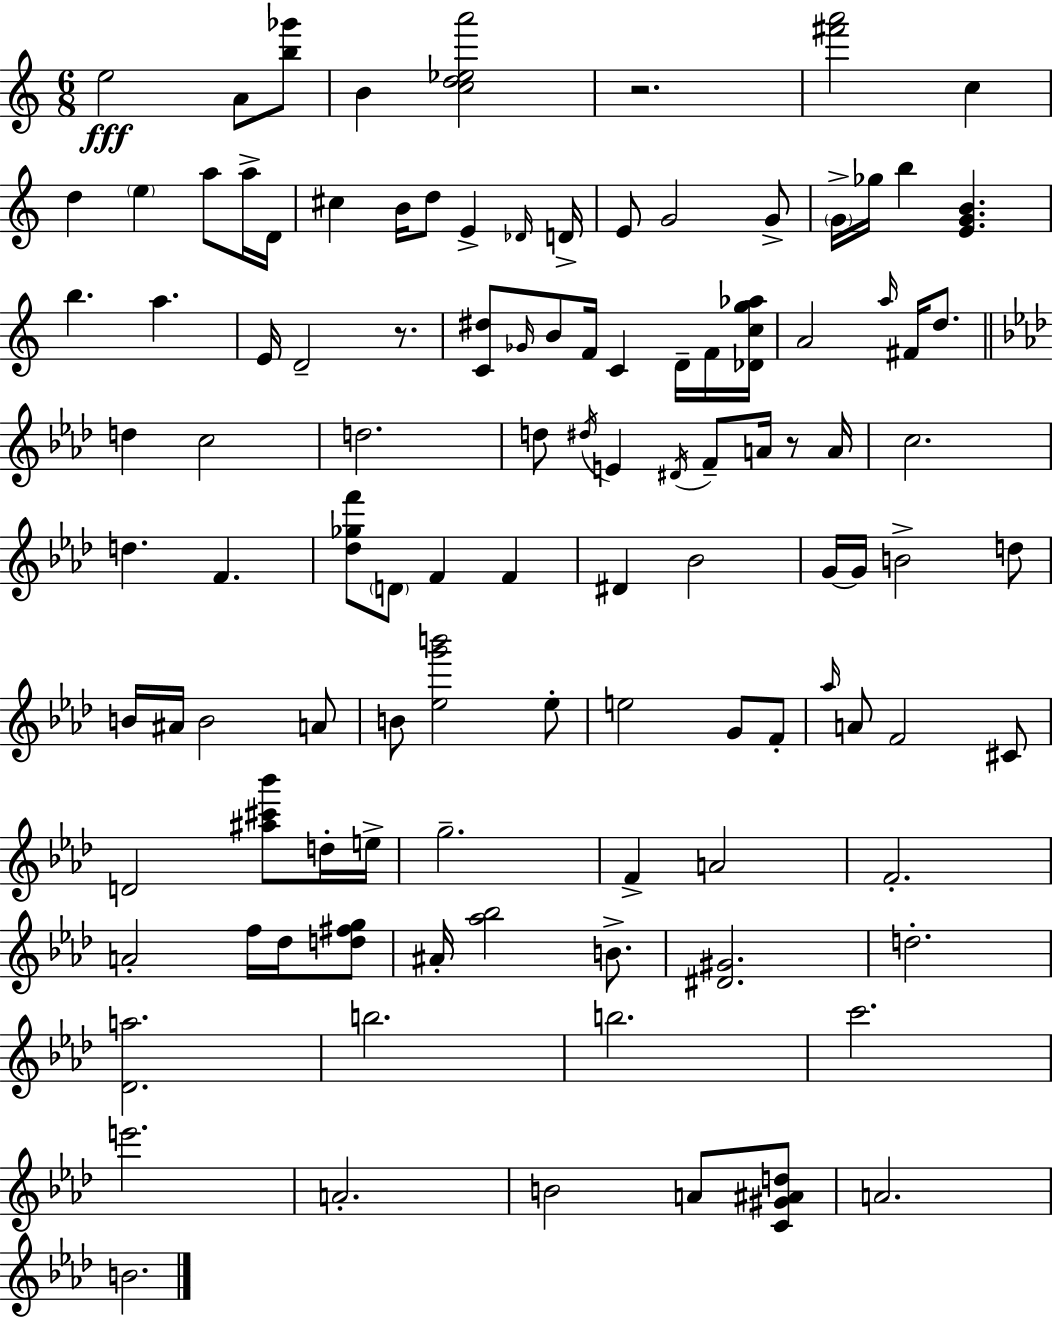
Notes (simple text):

E5/h A4/e [B5,Gb6]/e B4/q [C5,D5,Eb5,A6]/h R/h. [F#6,A6]/h C5/q D5/q E5/q A5/e A5/s D4/s C#5/q B4/s D5/e E4/q {Db4/s} D4/s E4/e G4/h G4/e G4/s Gb5/s B5/q [E4,G4,B4]/q. B5/q. A5/q. E4/s D4/h R/e. [C4,D#5]/e {Gb4/s} B4/e F4/s C4/q D4/s F4/s [Db4,C5,G5,Ab5]/s A4/h {A5/s} F#4/s D5/e. D5/q C5/h D5/h. D5/e {D#5/s} E4/q {D#4/s} F4/e A4/s R/e A4/s C5/h. D5/q. F4/q. [Db5,Gb5,F6]/e D4/e F4/q F4/q D#4/q Bb4/h G4/s G4/s B4/h D5/e B4/s A#4/s B4/h A4/e B4/e [Eb5,G6,B6]/h Eb5/e E5/h G4/e F4/e {Ab5/s} A4/e F4/h C#4/e D4/h [A#5,C#6,Bb6]/e D5/s E5/s G5/h. F4/q A4/h F4/h. A4/h F5/s Db5/s [D5,F#5,G5]/e A#4/s [Ab5,Bb5]/h B4/e. [D#4,G#4]/h. D5/h. [Db4,A5]/h. B5/h. B5/h. C6/h. E6/h. A4/h. B4/h A4/e [C4,G#4,A#4,D5]/e A4/h. B4/h.